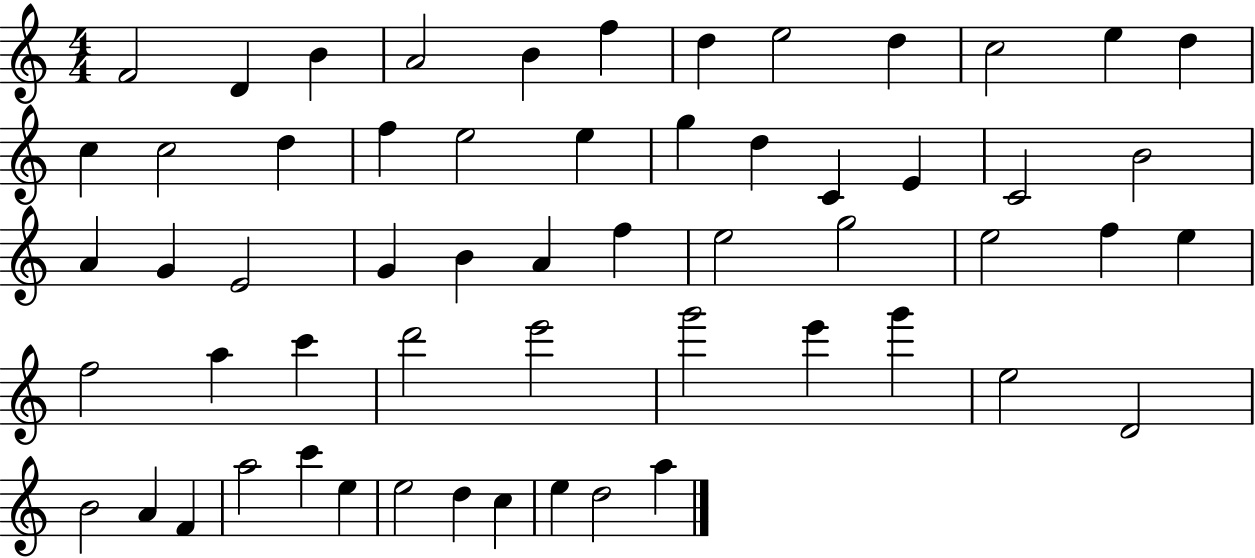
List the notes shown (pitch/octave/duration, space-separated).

F4/h D4/q B4/q A4/h B4/q F5/q D5/q E5/h D5/q C5/h E5/q D5/q C5/q C5/h D5/q F5/q E5/h E5/q G5/q D5/q C4/q E4/q C4/h B4/h A4/q G4/q E4/h G4/q B4/q A4/q F5/q E5/h G5/h E5/h F5/q E5/q F5/h A5/q C6/q D6/h E6/h G6/h E6/q G6/q E5/h D4/h B4/h A4/q F4/q A5/h C6/q E5/q E5/h D5/q C5/q E5/q D5/h A5/q